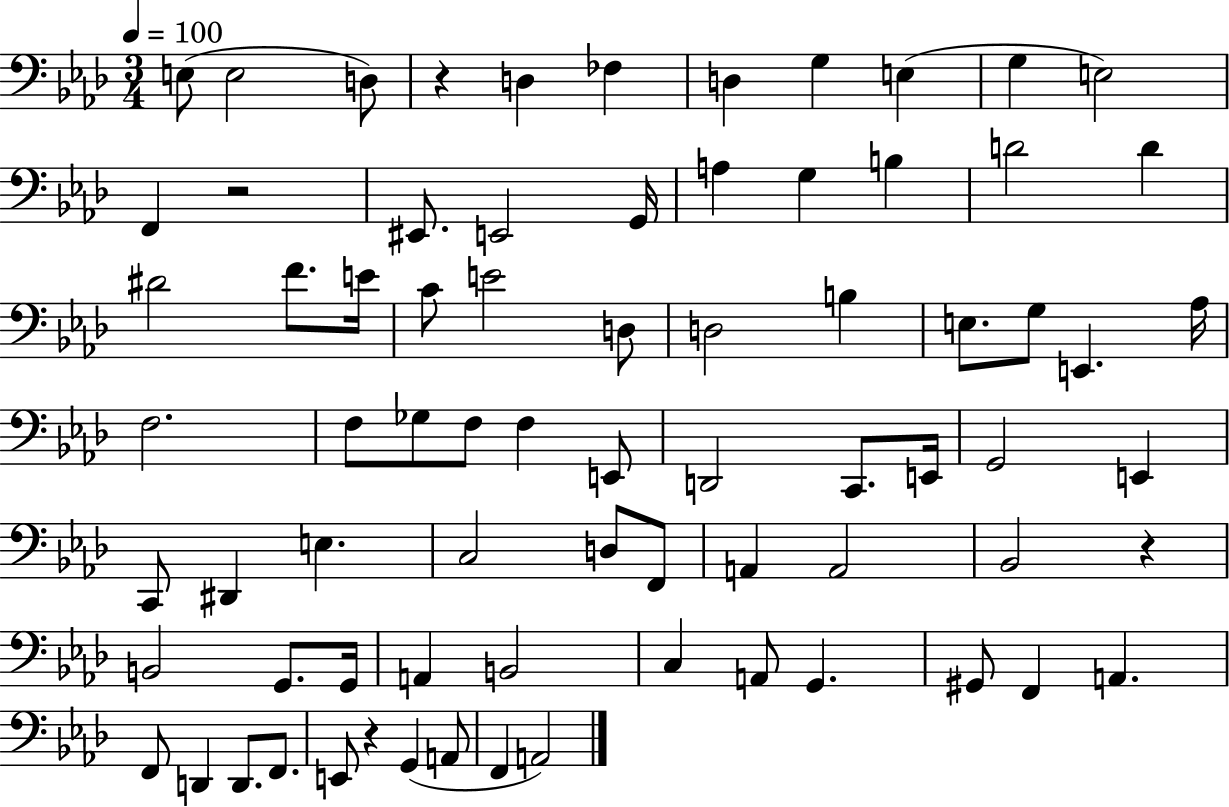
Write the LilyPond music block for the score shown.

{
  \clef bass
  \numericTimeSignature
  \time 3/4
  \key aes \major
  \tempo 4 = 100
  e8( e2 d8) | r4 d4 fes4 | d4 g4 e4( | g4 e2) | \break f,4 r2 | eis,8. e,2 g,16 | a4 g4 b4 | d'2 d'4 | \break dis'2 f'8. e'16 | c'8 e'2 d8 | d2 b4 | e8. g8 e,4. aes16 | \break f2. | f8 ges8 f8 f4 e,8 | d,2 c,8. e,16 | g,2 e,4 | \break c,8 dis,4 e4. | c2 d8 f,8 | a,4 a,2 | bes,2 r4 | \break b,2 g,8. g,16 | a,4 b,2 | c4 a,8 g,4. | gis,8 f,4 a,4. | \break f,8 d,4 d,8. f,8. | e,8 r4 g,4( a,8 | f,4 a,2) | \bar "|."
}